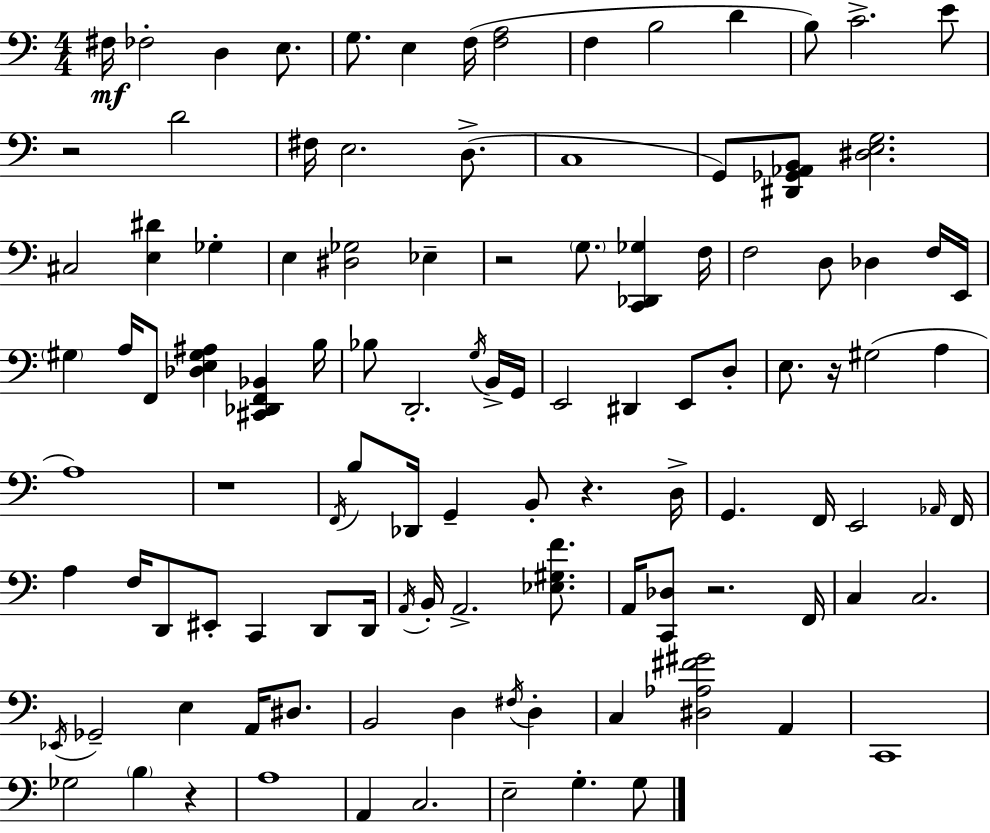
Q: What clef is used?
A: bass